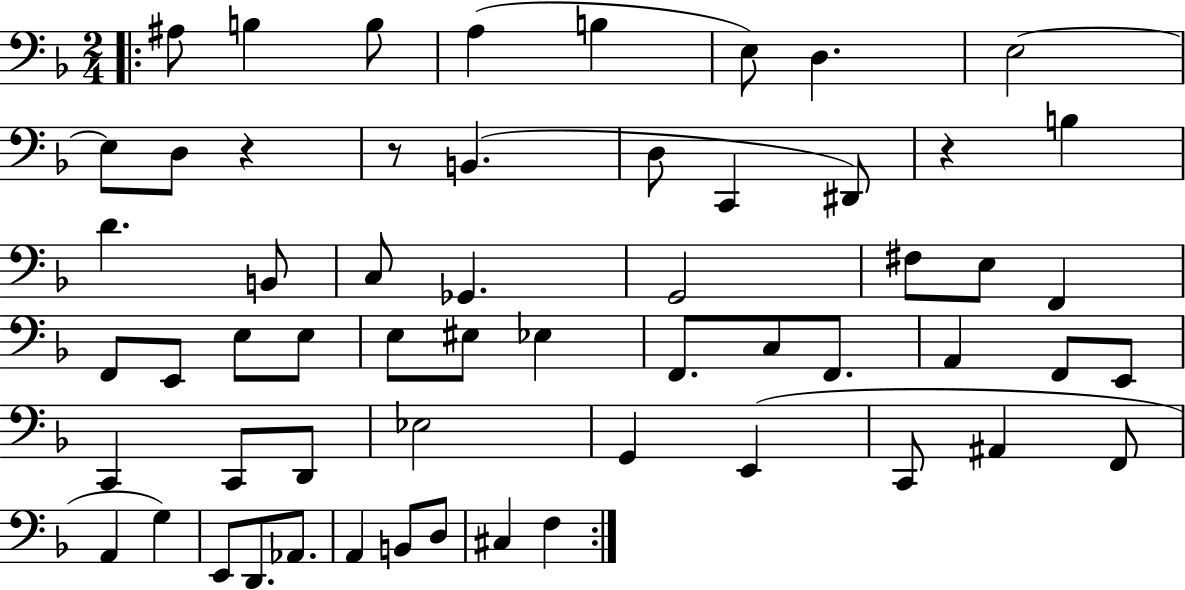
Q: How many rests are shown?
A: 3